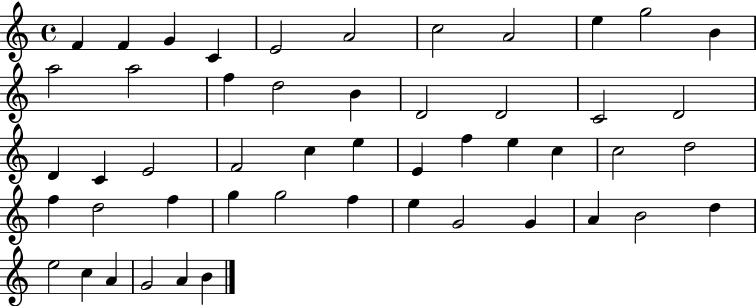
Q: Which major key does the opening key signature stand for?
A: C major